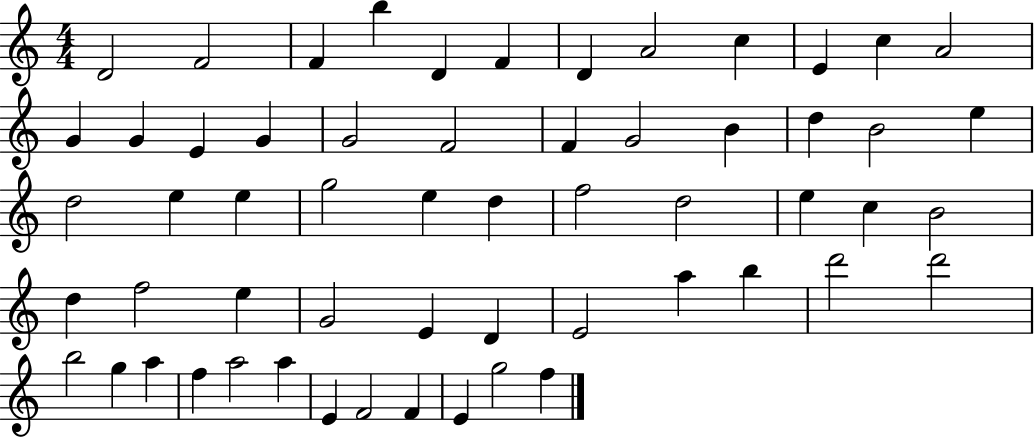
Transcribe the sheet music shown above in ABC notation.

X:1
T:
M:4/4
L:1/8
K:C
D4 F4 | F2 b2 D2 F2 | D2 A4 c2 | E2 c2 A4 |
G2 G2 E2 G2 | G4 F4 | F2 G4 B2 | d2 B4 e2 |
d4 e2 e2 | g4 e2 d2 | f4 d4 | e2 c2 B4 |
d2 f4 e2 | G4 E2 D2 | E4 a2 b2 | d'4 d'4 |
b4 g2 a2 | f2 a4 a2 | E2 F4 F2 | E2 g4 f2 |]